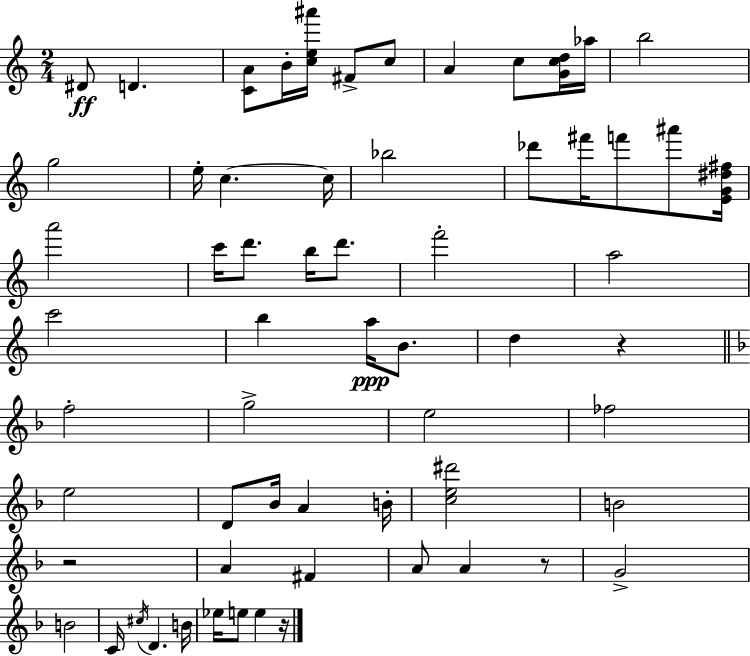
D#4/e D4/q. [C4,A4]/e B4/s [C5,E5,A#6]/s F#4/e C5/e A4/q C5/e [G4,C5,D5]/s Ab5/s B5/h G5/h E5/s C5/q. C5/s Bb5/h Db6/e F#6/s F6/e A#6/e [E4,G4,D#5,F#5]/s A6/h C6/s D6/e. B5/s D6/e. F6/h A5/h C6/h B5/q A5/s B4/e. D5/q R/q F5/h G5/h E5/h Fb5/h E5/h D4/e Bb4/s A4/q B4/s [C5,E5,D#6]/h B4/h R/h A4/q F#4/q A4/e A4/q R/e G4/h B4/h C4/s {C#5/s} D4/q. B4/s Eb5/s E5/e E5/q R/s